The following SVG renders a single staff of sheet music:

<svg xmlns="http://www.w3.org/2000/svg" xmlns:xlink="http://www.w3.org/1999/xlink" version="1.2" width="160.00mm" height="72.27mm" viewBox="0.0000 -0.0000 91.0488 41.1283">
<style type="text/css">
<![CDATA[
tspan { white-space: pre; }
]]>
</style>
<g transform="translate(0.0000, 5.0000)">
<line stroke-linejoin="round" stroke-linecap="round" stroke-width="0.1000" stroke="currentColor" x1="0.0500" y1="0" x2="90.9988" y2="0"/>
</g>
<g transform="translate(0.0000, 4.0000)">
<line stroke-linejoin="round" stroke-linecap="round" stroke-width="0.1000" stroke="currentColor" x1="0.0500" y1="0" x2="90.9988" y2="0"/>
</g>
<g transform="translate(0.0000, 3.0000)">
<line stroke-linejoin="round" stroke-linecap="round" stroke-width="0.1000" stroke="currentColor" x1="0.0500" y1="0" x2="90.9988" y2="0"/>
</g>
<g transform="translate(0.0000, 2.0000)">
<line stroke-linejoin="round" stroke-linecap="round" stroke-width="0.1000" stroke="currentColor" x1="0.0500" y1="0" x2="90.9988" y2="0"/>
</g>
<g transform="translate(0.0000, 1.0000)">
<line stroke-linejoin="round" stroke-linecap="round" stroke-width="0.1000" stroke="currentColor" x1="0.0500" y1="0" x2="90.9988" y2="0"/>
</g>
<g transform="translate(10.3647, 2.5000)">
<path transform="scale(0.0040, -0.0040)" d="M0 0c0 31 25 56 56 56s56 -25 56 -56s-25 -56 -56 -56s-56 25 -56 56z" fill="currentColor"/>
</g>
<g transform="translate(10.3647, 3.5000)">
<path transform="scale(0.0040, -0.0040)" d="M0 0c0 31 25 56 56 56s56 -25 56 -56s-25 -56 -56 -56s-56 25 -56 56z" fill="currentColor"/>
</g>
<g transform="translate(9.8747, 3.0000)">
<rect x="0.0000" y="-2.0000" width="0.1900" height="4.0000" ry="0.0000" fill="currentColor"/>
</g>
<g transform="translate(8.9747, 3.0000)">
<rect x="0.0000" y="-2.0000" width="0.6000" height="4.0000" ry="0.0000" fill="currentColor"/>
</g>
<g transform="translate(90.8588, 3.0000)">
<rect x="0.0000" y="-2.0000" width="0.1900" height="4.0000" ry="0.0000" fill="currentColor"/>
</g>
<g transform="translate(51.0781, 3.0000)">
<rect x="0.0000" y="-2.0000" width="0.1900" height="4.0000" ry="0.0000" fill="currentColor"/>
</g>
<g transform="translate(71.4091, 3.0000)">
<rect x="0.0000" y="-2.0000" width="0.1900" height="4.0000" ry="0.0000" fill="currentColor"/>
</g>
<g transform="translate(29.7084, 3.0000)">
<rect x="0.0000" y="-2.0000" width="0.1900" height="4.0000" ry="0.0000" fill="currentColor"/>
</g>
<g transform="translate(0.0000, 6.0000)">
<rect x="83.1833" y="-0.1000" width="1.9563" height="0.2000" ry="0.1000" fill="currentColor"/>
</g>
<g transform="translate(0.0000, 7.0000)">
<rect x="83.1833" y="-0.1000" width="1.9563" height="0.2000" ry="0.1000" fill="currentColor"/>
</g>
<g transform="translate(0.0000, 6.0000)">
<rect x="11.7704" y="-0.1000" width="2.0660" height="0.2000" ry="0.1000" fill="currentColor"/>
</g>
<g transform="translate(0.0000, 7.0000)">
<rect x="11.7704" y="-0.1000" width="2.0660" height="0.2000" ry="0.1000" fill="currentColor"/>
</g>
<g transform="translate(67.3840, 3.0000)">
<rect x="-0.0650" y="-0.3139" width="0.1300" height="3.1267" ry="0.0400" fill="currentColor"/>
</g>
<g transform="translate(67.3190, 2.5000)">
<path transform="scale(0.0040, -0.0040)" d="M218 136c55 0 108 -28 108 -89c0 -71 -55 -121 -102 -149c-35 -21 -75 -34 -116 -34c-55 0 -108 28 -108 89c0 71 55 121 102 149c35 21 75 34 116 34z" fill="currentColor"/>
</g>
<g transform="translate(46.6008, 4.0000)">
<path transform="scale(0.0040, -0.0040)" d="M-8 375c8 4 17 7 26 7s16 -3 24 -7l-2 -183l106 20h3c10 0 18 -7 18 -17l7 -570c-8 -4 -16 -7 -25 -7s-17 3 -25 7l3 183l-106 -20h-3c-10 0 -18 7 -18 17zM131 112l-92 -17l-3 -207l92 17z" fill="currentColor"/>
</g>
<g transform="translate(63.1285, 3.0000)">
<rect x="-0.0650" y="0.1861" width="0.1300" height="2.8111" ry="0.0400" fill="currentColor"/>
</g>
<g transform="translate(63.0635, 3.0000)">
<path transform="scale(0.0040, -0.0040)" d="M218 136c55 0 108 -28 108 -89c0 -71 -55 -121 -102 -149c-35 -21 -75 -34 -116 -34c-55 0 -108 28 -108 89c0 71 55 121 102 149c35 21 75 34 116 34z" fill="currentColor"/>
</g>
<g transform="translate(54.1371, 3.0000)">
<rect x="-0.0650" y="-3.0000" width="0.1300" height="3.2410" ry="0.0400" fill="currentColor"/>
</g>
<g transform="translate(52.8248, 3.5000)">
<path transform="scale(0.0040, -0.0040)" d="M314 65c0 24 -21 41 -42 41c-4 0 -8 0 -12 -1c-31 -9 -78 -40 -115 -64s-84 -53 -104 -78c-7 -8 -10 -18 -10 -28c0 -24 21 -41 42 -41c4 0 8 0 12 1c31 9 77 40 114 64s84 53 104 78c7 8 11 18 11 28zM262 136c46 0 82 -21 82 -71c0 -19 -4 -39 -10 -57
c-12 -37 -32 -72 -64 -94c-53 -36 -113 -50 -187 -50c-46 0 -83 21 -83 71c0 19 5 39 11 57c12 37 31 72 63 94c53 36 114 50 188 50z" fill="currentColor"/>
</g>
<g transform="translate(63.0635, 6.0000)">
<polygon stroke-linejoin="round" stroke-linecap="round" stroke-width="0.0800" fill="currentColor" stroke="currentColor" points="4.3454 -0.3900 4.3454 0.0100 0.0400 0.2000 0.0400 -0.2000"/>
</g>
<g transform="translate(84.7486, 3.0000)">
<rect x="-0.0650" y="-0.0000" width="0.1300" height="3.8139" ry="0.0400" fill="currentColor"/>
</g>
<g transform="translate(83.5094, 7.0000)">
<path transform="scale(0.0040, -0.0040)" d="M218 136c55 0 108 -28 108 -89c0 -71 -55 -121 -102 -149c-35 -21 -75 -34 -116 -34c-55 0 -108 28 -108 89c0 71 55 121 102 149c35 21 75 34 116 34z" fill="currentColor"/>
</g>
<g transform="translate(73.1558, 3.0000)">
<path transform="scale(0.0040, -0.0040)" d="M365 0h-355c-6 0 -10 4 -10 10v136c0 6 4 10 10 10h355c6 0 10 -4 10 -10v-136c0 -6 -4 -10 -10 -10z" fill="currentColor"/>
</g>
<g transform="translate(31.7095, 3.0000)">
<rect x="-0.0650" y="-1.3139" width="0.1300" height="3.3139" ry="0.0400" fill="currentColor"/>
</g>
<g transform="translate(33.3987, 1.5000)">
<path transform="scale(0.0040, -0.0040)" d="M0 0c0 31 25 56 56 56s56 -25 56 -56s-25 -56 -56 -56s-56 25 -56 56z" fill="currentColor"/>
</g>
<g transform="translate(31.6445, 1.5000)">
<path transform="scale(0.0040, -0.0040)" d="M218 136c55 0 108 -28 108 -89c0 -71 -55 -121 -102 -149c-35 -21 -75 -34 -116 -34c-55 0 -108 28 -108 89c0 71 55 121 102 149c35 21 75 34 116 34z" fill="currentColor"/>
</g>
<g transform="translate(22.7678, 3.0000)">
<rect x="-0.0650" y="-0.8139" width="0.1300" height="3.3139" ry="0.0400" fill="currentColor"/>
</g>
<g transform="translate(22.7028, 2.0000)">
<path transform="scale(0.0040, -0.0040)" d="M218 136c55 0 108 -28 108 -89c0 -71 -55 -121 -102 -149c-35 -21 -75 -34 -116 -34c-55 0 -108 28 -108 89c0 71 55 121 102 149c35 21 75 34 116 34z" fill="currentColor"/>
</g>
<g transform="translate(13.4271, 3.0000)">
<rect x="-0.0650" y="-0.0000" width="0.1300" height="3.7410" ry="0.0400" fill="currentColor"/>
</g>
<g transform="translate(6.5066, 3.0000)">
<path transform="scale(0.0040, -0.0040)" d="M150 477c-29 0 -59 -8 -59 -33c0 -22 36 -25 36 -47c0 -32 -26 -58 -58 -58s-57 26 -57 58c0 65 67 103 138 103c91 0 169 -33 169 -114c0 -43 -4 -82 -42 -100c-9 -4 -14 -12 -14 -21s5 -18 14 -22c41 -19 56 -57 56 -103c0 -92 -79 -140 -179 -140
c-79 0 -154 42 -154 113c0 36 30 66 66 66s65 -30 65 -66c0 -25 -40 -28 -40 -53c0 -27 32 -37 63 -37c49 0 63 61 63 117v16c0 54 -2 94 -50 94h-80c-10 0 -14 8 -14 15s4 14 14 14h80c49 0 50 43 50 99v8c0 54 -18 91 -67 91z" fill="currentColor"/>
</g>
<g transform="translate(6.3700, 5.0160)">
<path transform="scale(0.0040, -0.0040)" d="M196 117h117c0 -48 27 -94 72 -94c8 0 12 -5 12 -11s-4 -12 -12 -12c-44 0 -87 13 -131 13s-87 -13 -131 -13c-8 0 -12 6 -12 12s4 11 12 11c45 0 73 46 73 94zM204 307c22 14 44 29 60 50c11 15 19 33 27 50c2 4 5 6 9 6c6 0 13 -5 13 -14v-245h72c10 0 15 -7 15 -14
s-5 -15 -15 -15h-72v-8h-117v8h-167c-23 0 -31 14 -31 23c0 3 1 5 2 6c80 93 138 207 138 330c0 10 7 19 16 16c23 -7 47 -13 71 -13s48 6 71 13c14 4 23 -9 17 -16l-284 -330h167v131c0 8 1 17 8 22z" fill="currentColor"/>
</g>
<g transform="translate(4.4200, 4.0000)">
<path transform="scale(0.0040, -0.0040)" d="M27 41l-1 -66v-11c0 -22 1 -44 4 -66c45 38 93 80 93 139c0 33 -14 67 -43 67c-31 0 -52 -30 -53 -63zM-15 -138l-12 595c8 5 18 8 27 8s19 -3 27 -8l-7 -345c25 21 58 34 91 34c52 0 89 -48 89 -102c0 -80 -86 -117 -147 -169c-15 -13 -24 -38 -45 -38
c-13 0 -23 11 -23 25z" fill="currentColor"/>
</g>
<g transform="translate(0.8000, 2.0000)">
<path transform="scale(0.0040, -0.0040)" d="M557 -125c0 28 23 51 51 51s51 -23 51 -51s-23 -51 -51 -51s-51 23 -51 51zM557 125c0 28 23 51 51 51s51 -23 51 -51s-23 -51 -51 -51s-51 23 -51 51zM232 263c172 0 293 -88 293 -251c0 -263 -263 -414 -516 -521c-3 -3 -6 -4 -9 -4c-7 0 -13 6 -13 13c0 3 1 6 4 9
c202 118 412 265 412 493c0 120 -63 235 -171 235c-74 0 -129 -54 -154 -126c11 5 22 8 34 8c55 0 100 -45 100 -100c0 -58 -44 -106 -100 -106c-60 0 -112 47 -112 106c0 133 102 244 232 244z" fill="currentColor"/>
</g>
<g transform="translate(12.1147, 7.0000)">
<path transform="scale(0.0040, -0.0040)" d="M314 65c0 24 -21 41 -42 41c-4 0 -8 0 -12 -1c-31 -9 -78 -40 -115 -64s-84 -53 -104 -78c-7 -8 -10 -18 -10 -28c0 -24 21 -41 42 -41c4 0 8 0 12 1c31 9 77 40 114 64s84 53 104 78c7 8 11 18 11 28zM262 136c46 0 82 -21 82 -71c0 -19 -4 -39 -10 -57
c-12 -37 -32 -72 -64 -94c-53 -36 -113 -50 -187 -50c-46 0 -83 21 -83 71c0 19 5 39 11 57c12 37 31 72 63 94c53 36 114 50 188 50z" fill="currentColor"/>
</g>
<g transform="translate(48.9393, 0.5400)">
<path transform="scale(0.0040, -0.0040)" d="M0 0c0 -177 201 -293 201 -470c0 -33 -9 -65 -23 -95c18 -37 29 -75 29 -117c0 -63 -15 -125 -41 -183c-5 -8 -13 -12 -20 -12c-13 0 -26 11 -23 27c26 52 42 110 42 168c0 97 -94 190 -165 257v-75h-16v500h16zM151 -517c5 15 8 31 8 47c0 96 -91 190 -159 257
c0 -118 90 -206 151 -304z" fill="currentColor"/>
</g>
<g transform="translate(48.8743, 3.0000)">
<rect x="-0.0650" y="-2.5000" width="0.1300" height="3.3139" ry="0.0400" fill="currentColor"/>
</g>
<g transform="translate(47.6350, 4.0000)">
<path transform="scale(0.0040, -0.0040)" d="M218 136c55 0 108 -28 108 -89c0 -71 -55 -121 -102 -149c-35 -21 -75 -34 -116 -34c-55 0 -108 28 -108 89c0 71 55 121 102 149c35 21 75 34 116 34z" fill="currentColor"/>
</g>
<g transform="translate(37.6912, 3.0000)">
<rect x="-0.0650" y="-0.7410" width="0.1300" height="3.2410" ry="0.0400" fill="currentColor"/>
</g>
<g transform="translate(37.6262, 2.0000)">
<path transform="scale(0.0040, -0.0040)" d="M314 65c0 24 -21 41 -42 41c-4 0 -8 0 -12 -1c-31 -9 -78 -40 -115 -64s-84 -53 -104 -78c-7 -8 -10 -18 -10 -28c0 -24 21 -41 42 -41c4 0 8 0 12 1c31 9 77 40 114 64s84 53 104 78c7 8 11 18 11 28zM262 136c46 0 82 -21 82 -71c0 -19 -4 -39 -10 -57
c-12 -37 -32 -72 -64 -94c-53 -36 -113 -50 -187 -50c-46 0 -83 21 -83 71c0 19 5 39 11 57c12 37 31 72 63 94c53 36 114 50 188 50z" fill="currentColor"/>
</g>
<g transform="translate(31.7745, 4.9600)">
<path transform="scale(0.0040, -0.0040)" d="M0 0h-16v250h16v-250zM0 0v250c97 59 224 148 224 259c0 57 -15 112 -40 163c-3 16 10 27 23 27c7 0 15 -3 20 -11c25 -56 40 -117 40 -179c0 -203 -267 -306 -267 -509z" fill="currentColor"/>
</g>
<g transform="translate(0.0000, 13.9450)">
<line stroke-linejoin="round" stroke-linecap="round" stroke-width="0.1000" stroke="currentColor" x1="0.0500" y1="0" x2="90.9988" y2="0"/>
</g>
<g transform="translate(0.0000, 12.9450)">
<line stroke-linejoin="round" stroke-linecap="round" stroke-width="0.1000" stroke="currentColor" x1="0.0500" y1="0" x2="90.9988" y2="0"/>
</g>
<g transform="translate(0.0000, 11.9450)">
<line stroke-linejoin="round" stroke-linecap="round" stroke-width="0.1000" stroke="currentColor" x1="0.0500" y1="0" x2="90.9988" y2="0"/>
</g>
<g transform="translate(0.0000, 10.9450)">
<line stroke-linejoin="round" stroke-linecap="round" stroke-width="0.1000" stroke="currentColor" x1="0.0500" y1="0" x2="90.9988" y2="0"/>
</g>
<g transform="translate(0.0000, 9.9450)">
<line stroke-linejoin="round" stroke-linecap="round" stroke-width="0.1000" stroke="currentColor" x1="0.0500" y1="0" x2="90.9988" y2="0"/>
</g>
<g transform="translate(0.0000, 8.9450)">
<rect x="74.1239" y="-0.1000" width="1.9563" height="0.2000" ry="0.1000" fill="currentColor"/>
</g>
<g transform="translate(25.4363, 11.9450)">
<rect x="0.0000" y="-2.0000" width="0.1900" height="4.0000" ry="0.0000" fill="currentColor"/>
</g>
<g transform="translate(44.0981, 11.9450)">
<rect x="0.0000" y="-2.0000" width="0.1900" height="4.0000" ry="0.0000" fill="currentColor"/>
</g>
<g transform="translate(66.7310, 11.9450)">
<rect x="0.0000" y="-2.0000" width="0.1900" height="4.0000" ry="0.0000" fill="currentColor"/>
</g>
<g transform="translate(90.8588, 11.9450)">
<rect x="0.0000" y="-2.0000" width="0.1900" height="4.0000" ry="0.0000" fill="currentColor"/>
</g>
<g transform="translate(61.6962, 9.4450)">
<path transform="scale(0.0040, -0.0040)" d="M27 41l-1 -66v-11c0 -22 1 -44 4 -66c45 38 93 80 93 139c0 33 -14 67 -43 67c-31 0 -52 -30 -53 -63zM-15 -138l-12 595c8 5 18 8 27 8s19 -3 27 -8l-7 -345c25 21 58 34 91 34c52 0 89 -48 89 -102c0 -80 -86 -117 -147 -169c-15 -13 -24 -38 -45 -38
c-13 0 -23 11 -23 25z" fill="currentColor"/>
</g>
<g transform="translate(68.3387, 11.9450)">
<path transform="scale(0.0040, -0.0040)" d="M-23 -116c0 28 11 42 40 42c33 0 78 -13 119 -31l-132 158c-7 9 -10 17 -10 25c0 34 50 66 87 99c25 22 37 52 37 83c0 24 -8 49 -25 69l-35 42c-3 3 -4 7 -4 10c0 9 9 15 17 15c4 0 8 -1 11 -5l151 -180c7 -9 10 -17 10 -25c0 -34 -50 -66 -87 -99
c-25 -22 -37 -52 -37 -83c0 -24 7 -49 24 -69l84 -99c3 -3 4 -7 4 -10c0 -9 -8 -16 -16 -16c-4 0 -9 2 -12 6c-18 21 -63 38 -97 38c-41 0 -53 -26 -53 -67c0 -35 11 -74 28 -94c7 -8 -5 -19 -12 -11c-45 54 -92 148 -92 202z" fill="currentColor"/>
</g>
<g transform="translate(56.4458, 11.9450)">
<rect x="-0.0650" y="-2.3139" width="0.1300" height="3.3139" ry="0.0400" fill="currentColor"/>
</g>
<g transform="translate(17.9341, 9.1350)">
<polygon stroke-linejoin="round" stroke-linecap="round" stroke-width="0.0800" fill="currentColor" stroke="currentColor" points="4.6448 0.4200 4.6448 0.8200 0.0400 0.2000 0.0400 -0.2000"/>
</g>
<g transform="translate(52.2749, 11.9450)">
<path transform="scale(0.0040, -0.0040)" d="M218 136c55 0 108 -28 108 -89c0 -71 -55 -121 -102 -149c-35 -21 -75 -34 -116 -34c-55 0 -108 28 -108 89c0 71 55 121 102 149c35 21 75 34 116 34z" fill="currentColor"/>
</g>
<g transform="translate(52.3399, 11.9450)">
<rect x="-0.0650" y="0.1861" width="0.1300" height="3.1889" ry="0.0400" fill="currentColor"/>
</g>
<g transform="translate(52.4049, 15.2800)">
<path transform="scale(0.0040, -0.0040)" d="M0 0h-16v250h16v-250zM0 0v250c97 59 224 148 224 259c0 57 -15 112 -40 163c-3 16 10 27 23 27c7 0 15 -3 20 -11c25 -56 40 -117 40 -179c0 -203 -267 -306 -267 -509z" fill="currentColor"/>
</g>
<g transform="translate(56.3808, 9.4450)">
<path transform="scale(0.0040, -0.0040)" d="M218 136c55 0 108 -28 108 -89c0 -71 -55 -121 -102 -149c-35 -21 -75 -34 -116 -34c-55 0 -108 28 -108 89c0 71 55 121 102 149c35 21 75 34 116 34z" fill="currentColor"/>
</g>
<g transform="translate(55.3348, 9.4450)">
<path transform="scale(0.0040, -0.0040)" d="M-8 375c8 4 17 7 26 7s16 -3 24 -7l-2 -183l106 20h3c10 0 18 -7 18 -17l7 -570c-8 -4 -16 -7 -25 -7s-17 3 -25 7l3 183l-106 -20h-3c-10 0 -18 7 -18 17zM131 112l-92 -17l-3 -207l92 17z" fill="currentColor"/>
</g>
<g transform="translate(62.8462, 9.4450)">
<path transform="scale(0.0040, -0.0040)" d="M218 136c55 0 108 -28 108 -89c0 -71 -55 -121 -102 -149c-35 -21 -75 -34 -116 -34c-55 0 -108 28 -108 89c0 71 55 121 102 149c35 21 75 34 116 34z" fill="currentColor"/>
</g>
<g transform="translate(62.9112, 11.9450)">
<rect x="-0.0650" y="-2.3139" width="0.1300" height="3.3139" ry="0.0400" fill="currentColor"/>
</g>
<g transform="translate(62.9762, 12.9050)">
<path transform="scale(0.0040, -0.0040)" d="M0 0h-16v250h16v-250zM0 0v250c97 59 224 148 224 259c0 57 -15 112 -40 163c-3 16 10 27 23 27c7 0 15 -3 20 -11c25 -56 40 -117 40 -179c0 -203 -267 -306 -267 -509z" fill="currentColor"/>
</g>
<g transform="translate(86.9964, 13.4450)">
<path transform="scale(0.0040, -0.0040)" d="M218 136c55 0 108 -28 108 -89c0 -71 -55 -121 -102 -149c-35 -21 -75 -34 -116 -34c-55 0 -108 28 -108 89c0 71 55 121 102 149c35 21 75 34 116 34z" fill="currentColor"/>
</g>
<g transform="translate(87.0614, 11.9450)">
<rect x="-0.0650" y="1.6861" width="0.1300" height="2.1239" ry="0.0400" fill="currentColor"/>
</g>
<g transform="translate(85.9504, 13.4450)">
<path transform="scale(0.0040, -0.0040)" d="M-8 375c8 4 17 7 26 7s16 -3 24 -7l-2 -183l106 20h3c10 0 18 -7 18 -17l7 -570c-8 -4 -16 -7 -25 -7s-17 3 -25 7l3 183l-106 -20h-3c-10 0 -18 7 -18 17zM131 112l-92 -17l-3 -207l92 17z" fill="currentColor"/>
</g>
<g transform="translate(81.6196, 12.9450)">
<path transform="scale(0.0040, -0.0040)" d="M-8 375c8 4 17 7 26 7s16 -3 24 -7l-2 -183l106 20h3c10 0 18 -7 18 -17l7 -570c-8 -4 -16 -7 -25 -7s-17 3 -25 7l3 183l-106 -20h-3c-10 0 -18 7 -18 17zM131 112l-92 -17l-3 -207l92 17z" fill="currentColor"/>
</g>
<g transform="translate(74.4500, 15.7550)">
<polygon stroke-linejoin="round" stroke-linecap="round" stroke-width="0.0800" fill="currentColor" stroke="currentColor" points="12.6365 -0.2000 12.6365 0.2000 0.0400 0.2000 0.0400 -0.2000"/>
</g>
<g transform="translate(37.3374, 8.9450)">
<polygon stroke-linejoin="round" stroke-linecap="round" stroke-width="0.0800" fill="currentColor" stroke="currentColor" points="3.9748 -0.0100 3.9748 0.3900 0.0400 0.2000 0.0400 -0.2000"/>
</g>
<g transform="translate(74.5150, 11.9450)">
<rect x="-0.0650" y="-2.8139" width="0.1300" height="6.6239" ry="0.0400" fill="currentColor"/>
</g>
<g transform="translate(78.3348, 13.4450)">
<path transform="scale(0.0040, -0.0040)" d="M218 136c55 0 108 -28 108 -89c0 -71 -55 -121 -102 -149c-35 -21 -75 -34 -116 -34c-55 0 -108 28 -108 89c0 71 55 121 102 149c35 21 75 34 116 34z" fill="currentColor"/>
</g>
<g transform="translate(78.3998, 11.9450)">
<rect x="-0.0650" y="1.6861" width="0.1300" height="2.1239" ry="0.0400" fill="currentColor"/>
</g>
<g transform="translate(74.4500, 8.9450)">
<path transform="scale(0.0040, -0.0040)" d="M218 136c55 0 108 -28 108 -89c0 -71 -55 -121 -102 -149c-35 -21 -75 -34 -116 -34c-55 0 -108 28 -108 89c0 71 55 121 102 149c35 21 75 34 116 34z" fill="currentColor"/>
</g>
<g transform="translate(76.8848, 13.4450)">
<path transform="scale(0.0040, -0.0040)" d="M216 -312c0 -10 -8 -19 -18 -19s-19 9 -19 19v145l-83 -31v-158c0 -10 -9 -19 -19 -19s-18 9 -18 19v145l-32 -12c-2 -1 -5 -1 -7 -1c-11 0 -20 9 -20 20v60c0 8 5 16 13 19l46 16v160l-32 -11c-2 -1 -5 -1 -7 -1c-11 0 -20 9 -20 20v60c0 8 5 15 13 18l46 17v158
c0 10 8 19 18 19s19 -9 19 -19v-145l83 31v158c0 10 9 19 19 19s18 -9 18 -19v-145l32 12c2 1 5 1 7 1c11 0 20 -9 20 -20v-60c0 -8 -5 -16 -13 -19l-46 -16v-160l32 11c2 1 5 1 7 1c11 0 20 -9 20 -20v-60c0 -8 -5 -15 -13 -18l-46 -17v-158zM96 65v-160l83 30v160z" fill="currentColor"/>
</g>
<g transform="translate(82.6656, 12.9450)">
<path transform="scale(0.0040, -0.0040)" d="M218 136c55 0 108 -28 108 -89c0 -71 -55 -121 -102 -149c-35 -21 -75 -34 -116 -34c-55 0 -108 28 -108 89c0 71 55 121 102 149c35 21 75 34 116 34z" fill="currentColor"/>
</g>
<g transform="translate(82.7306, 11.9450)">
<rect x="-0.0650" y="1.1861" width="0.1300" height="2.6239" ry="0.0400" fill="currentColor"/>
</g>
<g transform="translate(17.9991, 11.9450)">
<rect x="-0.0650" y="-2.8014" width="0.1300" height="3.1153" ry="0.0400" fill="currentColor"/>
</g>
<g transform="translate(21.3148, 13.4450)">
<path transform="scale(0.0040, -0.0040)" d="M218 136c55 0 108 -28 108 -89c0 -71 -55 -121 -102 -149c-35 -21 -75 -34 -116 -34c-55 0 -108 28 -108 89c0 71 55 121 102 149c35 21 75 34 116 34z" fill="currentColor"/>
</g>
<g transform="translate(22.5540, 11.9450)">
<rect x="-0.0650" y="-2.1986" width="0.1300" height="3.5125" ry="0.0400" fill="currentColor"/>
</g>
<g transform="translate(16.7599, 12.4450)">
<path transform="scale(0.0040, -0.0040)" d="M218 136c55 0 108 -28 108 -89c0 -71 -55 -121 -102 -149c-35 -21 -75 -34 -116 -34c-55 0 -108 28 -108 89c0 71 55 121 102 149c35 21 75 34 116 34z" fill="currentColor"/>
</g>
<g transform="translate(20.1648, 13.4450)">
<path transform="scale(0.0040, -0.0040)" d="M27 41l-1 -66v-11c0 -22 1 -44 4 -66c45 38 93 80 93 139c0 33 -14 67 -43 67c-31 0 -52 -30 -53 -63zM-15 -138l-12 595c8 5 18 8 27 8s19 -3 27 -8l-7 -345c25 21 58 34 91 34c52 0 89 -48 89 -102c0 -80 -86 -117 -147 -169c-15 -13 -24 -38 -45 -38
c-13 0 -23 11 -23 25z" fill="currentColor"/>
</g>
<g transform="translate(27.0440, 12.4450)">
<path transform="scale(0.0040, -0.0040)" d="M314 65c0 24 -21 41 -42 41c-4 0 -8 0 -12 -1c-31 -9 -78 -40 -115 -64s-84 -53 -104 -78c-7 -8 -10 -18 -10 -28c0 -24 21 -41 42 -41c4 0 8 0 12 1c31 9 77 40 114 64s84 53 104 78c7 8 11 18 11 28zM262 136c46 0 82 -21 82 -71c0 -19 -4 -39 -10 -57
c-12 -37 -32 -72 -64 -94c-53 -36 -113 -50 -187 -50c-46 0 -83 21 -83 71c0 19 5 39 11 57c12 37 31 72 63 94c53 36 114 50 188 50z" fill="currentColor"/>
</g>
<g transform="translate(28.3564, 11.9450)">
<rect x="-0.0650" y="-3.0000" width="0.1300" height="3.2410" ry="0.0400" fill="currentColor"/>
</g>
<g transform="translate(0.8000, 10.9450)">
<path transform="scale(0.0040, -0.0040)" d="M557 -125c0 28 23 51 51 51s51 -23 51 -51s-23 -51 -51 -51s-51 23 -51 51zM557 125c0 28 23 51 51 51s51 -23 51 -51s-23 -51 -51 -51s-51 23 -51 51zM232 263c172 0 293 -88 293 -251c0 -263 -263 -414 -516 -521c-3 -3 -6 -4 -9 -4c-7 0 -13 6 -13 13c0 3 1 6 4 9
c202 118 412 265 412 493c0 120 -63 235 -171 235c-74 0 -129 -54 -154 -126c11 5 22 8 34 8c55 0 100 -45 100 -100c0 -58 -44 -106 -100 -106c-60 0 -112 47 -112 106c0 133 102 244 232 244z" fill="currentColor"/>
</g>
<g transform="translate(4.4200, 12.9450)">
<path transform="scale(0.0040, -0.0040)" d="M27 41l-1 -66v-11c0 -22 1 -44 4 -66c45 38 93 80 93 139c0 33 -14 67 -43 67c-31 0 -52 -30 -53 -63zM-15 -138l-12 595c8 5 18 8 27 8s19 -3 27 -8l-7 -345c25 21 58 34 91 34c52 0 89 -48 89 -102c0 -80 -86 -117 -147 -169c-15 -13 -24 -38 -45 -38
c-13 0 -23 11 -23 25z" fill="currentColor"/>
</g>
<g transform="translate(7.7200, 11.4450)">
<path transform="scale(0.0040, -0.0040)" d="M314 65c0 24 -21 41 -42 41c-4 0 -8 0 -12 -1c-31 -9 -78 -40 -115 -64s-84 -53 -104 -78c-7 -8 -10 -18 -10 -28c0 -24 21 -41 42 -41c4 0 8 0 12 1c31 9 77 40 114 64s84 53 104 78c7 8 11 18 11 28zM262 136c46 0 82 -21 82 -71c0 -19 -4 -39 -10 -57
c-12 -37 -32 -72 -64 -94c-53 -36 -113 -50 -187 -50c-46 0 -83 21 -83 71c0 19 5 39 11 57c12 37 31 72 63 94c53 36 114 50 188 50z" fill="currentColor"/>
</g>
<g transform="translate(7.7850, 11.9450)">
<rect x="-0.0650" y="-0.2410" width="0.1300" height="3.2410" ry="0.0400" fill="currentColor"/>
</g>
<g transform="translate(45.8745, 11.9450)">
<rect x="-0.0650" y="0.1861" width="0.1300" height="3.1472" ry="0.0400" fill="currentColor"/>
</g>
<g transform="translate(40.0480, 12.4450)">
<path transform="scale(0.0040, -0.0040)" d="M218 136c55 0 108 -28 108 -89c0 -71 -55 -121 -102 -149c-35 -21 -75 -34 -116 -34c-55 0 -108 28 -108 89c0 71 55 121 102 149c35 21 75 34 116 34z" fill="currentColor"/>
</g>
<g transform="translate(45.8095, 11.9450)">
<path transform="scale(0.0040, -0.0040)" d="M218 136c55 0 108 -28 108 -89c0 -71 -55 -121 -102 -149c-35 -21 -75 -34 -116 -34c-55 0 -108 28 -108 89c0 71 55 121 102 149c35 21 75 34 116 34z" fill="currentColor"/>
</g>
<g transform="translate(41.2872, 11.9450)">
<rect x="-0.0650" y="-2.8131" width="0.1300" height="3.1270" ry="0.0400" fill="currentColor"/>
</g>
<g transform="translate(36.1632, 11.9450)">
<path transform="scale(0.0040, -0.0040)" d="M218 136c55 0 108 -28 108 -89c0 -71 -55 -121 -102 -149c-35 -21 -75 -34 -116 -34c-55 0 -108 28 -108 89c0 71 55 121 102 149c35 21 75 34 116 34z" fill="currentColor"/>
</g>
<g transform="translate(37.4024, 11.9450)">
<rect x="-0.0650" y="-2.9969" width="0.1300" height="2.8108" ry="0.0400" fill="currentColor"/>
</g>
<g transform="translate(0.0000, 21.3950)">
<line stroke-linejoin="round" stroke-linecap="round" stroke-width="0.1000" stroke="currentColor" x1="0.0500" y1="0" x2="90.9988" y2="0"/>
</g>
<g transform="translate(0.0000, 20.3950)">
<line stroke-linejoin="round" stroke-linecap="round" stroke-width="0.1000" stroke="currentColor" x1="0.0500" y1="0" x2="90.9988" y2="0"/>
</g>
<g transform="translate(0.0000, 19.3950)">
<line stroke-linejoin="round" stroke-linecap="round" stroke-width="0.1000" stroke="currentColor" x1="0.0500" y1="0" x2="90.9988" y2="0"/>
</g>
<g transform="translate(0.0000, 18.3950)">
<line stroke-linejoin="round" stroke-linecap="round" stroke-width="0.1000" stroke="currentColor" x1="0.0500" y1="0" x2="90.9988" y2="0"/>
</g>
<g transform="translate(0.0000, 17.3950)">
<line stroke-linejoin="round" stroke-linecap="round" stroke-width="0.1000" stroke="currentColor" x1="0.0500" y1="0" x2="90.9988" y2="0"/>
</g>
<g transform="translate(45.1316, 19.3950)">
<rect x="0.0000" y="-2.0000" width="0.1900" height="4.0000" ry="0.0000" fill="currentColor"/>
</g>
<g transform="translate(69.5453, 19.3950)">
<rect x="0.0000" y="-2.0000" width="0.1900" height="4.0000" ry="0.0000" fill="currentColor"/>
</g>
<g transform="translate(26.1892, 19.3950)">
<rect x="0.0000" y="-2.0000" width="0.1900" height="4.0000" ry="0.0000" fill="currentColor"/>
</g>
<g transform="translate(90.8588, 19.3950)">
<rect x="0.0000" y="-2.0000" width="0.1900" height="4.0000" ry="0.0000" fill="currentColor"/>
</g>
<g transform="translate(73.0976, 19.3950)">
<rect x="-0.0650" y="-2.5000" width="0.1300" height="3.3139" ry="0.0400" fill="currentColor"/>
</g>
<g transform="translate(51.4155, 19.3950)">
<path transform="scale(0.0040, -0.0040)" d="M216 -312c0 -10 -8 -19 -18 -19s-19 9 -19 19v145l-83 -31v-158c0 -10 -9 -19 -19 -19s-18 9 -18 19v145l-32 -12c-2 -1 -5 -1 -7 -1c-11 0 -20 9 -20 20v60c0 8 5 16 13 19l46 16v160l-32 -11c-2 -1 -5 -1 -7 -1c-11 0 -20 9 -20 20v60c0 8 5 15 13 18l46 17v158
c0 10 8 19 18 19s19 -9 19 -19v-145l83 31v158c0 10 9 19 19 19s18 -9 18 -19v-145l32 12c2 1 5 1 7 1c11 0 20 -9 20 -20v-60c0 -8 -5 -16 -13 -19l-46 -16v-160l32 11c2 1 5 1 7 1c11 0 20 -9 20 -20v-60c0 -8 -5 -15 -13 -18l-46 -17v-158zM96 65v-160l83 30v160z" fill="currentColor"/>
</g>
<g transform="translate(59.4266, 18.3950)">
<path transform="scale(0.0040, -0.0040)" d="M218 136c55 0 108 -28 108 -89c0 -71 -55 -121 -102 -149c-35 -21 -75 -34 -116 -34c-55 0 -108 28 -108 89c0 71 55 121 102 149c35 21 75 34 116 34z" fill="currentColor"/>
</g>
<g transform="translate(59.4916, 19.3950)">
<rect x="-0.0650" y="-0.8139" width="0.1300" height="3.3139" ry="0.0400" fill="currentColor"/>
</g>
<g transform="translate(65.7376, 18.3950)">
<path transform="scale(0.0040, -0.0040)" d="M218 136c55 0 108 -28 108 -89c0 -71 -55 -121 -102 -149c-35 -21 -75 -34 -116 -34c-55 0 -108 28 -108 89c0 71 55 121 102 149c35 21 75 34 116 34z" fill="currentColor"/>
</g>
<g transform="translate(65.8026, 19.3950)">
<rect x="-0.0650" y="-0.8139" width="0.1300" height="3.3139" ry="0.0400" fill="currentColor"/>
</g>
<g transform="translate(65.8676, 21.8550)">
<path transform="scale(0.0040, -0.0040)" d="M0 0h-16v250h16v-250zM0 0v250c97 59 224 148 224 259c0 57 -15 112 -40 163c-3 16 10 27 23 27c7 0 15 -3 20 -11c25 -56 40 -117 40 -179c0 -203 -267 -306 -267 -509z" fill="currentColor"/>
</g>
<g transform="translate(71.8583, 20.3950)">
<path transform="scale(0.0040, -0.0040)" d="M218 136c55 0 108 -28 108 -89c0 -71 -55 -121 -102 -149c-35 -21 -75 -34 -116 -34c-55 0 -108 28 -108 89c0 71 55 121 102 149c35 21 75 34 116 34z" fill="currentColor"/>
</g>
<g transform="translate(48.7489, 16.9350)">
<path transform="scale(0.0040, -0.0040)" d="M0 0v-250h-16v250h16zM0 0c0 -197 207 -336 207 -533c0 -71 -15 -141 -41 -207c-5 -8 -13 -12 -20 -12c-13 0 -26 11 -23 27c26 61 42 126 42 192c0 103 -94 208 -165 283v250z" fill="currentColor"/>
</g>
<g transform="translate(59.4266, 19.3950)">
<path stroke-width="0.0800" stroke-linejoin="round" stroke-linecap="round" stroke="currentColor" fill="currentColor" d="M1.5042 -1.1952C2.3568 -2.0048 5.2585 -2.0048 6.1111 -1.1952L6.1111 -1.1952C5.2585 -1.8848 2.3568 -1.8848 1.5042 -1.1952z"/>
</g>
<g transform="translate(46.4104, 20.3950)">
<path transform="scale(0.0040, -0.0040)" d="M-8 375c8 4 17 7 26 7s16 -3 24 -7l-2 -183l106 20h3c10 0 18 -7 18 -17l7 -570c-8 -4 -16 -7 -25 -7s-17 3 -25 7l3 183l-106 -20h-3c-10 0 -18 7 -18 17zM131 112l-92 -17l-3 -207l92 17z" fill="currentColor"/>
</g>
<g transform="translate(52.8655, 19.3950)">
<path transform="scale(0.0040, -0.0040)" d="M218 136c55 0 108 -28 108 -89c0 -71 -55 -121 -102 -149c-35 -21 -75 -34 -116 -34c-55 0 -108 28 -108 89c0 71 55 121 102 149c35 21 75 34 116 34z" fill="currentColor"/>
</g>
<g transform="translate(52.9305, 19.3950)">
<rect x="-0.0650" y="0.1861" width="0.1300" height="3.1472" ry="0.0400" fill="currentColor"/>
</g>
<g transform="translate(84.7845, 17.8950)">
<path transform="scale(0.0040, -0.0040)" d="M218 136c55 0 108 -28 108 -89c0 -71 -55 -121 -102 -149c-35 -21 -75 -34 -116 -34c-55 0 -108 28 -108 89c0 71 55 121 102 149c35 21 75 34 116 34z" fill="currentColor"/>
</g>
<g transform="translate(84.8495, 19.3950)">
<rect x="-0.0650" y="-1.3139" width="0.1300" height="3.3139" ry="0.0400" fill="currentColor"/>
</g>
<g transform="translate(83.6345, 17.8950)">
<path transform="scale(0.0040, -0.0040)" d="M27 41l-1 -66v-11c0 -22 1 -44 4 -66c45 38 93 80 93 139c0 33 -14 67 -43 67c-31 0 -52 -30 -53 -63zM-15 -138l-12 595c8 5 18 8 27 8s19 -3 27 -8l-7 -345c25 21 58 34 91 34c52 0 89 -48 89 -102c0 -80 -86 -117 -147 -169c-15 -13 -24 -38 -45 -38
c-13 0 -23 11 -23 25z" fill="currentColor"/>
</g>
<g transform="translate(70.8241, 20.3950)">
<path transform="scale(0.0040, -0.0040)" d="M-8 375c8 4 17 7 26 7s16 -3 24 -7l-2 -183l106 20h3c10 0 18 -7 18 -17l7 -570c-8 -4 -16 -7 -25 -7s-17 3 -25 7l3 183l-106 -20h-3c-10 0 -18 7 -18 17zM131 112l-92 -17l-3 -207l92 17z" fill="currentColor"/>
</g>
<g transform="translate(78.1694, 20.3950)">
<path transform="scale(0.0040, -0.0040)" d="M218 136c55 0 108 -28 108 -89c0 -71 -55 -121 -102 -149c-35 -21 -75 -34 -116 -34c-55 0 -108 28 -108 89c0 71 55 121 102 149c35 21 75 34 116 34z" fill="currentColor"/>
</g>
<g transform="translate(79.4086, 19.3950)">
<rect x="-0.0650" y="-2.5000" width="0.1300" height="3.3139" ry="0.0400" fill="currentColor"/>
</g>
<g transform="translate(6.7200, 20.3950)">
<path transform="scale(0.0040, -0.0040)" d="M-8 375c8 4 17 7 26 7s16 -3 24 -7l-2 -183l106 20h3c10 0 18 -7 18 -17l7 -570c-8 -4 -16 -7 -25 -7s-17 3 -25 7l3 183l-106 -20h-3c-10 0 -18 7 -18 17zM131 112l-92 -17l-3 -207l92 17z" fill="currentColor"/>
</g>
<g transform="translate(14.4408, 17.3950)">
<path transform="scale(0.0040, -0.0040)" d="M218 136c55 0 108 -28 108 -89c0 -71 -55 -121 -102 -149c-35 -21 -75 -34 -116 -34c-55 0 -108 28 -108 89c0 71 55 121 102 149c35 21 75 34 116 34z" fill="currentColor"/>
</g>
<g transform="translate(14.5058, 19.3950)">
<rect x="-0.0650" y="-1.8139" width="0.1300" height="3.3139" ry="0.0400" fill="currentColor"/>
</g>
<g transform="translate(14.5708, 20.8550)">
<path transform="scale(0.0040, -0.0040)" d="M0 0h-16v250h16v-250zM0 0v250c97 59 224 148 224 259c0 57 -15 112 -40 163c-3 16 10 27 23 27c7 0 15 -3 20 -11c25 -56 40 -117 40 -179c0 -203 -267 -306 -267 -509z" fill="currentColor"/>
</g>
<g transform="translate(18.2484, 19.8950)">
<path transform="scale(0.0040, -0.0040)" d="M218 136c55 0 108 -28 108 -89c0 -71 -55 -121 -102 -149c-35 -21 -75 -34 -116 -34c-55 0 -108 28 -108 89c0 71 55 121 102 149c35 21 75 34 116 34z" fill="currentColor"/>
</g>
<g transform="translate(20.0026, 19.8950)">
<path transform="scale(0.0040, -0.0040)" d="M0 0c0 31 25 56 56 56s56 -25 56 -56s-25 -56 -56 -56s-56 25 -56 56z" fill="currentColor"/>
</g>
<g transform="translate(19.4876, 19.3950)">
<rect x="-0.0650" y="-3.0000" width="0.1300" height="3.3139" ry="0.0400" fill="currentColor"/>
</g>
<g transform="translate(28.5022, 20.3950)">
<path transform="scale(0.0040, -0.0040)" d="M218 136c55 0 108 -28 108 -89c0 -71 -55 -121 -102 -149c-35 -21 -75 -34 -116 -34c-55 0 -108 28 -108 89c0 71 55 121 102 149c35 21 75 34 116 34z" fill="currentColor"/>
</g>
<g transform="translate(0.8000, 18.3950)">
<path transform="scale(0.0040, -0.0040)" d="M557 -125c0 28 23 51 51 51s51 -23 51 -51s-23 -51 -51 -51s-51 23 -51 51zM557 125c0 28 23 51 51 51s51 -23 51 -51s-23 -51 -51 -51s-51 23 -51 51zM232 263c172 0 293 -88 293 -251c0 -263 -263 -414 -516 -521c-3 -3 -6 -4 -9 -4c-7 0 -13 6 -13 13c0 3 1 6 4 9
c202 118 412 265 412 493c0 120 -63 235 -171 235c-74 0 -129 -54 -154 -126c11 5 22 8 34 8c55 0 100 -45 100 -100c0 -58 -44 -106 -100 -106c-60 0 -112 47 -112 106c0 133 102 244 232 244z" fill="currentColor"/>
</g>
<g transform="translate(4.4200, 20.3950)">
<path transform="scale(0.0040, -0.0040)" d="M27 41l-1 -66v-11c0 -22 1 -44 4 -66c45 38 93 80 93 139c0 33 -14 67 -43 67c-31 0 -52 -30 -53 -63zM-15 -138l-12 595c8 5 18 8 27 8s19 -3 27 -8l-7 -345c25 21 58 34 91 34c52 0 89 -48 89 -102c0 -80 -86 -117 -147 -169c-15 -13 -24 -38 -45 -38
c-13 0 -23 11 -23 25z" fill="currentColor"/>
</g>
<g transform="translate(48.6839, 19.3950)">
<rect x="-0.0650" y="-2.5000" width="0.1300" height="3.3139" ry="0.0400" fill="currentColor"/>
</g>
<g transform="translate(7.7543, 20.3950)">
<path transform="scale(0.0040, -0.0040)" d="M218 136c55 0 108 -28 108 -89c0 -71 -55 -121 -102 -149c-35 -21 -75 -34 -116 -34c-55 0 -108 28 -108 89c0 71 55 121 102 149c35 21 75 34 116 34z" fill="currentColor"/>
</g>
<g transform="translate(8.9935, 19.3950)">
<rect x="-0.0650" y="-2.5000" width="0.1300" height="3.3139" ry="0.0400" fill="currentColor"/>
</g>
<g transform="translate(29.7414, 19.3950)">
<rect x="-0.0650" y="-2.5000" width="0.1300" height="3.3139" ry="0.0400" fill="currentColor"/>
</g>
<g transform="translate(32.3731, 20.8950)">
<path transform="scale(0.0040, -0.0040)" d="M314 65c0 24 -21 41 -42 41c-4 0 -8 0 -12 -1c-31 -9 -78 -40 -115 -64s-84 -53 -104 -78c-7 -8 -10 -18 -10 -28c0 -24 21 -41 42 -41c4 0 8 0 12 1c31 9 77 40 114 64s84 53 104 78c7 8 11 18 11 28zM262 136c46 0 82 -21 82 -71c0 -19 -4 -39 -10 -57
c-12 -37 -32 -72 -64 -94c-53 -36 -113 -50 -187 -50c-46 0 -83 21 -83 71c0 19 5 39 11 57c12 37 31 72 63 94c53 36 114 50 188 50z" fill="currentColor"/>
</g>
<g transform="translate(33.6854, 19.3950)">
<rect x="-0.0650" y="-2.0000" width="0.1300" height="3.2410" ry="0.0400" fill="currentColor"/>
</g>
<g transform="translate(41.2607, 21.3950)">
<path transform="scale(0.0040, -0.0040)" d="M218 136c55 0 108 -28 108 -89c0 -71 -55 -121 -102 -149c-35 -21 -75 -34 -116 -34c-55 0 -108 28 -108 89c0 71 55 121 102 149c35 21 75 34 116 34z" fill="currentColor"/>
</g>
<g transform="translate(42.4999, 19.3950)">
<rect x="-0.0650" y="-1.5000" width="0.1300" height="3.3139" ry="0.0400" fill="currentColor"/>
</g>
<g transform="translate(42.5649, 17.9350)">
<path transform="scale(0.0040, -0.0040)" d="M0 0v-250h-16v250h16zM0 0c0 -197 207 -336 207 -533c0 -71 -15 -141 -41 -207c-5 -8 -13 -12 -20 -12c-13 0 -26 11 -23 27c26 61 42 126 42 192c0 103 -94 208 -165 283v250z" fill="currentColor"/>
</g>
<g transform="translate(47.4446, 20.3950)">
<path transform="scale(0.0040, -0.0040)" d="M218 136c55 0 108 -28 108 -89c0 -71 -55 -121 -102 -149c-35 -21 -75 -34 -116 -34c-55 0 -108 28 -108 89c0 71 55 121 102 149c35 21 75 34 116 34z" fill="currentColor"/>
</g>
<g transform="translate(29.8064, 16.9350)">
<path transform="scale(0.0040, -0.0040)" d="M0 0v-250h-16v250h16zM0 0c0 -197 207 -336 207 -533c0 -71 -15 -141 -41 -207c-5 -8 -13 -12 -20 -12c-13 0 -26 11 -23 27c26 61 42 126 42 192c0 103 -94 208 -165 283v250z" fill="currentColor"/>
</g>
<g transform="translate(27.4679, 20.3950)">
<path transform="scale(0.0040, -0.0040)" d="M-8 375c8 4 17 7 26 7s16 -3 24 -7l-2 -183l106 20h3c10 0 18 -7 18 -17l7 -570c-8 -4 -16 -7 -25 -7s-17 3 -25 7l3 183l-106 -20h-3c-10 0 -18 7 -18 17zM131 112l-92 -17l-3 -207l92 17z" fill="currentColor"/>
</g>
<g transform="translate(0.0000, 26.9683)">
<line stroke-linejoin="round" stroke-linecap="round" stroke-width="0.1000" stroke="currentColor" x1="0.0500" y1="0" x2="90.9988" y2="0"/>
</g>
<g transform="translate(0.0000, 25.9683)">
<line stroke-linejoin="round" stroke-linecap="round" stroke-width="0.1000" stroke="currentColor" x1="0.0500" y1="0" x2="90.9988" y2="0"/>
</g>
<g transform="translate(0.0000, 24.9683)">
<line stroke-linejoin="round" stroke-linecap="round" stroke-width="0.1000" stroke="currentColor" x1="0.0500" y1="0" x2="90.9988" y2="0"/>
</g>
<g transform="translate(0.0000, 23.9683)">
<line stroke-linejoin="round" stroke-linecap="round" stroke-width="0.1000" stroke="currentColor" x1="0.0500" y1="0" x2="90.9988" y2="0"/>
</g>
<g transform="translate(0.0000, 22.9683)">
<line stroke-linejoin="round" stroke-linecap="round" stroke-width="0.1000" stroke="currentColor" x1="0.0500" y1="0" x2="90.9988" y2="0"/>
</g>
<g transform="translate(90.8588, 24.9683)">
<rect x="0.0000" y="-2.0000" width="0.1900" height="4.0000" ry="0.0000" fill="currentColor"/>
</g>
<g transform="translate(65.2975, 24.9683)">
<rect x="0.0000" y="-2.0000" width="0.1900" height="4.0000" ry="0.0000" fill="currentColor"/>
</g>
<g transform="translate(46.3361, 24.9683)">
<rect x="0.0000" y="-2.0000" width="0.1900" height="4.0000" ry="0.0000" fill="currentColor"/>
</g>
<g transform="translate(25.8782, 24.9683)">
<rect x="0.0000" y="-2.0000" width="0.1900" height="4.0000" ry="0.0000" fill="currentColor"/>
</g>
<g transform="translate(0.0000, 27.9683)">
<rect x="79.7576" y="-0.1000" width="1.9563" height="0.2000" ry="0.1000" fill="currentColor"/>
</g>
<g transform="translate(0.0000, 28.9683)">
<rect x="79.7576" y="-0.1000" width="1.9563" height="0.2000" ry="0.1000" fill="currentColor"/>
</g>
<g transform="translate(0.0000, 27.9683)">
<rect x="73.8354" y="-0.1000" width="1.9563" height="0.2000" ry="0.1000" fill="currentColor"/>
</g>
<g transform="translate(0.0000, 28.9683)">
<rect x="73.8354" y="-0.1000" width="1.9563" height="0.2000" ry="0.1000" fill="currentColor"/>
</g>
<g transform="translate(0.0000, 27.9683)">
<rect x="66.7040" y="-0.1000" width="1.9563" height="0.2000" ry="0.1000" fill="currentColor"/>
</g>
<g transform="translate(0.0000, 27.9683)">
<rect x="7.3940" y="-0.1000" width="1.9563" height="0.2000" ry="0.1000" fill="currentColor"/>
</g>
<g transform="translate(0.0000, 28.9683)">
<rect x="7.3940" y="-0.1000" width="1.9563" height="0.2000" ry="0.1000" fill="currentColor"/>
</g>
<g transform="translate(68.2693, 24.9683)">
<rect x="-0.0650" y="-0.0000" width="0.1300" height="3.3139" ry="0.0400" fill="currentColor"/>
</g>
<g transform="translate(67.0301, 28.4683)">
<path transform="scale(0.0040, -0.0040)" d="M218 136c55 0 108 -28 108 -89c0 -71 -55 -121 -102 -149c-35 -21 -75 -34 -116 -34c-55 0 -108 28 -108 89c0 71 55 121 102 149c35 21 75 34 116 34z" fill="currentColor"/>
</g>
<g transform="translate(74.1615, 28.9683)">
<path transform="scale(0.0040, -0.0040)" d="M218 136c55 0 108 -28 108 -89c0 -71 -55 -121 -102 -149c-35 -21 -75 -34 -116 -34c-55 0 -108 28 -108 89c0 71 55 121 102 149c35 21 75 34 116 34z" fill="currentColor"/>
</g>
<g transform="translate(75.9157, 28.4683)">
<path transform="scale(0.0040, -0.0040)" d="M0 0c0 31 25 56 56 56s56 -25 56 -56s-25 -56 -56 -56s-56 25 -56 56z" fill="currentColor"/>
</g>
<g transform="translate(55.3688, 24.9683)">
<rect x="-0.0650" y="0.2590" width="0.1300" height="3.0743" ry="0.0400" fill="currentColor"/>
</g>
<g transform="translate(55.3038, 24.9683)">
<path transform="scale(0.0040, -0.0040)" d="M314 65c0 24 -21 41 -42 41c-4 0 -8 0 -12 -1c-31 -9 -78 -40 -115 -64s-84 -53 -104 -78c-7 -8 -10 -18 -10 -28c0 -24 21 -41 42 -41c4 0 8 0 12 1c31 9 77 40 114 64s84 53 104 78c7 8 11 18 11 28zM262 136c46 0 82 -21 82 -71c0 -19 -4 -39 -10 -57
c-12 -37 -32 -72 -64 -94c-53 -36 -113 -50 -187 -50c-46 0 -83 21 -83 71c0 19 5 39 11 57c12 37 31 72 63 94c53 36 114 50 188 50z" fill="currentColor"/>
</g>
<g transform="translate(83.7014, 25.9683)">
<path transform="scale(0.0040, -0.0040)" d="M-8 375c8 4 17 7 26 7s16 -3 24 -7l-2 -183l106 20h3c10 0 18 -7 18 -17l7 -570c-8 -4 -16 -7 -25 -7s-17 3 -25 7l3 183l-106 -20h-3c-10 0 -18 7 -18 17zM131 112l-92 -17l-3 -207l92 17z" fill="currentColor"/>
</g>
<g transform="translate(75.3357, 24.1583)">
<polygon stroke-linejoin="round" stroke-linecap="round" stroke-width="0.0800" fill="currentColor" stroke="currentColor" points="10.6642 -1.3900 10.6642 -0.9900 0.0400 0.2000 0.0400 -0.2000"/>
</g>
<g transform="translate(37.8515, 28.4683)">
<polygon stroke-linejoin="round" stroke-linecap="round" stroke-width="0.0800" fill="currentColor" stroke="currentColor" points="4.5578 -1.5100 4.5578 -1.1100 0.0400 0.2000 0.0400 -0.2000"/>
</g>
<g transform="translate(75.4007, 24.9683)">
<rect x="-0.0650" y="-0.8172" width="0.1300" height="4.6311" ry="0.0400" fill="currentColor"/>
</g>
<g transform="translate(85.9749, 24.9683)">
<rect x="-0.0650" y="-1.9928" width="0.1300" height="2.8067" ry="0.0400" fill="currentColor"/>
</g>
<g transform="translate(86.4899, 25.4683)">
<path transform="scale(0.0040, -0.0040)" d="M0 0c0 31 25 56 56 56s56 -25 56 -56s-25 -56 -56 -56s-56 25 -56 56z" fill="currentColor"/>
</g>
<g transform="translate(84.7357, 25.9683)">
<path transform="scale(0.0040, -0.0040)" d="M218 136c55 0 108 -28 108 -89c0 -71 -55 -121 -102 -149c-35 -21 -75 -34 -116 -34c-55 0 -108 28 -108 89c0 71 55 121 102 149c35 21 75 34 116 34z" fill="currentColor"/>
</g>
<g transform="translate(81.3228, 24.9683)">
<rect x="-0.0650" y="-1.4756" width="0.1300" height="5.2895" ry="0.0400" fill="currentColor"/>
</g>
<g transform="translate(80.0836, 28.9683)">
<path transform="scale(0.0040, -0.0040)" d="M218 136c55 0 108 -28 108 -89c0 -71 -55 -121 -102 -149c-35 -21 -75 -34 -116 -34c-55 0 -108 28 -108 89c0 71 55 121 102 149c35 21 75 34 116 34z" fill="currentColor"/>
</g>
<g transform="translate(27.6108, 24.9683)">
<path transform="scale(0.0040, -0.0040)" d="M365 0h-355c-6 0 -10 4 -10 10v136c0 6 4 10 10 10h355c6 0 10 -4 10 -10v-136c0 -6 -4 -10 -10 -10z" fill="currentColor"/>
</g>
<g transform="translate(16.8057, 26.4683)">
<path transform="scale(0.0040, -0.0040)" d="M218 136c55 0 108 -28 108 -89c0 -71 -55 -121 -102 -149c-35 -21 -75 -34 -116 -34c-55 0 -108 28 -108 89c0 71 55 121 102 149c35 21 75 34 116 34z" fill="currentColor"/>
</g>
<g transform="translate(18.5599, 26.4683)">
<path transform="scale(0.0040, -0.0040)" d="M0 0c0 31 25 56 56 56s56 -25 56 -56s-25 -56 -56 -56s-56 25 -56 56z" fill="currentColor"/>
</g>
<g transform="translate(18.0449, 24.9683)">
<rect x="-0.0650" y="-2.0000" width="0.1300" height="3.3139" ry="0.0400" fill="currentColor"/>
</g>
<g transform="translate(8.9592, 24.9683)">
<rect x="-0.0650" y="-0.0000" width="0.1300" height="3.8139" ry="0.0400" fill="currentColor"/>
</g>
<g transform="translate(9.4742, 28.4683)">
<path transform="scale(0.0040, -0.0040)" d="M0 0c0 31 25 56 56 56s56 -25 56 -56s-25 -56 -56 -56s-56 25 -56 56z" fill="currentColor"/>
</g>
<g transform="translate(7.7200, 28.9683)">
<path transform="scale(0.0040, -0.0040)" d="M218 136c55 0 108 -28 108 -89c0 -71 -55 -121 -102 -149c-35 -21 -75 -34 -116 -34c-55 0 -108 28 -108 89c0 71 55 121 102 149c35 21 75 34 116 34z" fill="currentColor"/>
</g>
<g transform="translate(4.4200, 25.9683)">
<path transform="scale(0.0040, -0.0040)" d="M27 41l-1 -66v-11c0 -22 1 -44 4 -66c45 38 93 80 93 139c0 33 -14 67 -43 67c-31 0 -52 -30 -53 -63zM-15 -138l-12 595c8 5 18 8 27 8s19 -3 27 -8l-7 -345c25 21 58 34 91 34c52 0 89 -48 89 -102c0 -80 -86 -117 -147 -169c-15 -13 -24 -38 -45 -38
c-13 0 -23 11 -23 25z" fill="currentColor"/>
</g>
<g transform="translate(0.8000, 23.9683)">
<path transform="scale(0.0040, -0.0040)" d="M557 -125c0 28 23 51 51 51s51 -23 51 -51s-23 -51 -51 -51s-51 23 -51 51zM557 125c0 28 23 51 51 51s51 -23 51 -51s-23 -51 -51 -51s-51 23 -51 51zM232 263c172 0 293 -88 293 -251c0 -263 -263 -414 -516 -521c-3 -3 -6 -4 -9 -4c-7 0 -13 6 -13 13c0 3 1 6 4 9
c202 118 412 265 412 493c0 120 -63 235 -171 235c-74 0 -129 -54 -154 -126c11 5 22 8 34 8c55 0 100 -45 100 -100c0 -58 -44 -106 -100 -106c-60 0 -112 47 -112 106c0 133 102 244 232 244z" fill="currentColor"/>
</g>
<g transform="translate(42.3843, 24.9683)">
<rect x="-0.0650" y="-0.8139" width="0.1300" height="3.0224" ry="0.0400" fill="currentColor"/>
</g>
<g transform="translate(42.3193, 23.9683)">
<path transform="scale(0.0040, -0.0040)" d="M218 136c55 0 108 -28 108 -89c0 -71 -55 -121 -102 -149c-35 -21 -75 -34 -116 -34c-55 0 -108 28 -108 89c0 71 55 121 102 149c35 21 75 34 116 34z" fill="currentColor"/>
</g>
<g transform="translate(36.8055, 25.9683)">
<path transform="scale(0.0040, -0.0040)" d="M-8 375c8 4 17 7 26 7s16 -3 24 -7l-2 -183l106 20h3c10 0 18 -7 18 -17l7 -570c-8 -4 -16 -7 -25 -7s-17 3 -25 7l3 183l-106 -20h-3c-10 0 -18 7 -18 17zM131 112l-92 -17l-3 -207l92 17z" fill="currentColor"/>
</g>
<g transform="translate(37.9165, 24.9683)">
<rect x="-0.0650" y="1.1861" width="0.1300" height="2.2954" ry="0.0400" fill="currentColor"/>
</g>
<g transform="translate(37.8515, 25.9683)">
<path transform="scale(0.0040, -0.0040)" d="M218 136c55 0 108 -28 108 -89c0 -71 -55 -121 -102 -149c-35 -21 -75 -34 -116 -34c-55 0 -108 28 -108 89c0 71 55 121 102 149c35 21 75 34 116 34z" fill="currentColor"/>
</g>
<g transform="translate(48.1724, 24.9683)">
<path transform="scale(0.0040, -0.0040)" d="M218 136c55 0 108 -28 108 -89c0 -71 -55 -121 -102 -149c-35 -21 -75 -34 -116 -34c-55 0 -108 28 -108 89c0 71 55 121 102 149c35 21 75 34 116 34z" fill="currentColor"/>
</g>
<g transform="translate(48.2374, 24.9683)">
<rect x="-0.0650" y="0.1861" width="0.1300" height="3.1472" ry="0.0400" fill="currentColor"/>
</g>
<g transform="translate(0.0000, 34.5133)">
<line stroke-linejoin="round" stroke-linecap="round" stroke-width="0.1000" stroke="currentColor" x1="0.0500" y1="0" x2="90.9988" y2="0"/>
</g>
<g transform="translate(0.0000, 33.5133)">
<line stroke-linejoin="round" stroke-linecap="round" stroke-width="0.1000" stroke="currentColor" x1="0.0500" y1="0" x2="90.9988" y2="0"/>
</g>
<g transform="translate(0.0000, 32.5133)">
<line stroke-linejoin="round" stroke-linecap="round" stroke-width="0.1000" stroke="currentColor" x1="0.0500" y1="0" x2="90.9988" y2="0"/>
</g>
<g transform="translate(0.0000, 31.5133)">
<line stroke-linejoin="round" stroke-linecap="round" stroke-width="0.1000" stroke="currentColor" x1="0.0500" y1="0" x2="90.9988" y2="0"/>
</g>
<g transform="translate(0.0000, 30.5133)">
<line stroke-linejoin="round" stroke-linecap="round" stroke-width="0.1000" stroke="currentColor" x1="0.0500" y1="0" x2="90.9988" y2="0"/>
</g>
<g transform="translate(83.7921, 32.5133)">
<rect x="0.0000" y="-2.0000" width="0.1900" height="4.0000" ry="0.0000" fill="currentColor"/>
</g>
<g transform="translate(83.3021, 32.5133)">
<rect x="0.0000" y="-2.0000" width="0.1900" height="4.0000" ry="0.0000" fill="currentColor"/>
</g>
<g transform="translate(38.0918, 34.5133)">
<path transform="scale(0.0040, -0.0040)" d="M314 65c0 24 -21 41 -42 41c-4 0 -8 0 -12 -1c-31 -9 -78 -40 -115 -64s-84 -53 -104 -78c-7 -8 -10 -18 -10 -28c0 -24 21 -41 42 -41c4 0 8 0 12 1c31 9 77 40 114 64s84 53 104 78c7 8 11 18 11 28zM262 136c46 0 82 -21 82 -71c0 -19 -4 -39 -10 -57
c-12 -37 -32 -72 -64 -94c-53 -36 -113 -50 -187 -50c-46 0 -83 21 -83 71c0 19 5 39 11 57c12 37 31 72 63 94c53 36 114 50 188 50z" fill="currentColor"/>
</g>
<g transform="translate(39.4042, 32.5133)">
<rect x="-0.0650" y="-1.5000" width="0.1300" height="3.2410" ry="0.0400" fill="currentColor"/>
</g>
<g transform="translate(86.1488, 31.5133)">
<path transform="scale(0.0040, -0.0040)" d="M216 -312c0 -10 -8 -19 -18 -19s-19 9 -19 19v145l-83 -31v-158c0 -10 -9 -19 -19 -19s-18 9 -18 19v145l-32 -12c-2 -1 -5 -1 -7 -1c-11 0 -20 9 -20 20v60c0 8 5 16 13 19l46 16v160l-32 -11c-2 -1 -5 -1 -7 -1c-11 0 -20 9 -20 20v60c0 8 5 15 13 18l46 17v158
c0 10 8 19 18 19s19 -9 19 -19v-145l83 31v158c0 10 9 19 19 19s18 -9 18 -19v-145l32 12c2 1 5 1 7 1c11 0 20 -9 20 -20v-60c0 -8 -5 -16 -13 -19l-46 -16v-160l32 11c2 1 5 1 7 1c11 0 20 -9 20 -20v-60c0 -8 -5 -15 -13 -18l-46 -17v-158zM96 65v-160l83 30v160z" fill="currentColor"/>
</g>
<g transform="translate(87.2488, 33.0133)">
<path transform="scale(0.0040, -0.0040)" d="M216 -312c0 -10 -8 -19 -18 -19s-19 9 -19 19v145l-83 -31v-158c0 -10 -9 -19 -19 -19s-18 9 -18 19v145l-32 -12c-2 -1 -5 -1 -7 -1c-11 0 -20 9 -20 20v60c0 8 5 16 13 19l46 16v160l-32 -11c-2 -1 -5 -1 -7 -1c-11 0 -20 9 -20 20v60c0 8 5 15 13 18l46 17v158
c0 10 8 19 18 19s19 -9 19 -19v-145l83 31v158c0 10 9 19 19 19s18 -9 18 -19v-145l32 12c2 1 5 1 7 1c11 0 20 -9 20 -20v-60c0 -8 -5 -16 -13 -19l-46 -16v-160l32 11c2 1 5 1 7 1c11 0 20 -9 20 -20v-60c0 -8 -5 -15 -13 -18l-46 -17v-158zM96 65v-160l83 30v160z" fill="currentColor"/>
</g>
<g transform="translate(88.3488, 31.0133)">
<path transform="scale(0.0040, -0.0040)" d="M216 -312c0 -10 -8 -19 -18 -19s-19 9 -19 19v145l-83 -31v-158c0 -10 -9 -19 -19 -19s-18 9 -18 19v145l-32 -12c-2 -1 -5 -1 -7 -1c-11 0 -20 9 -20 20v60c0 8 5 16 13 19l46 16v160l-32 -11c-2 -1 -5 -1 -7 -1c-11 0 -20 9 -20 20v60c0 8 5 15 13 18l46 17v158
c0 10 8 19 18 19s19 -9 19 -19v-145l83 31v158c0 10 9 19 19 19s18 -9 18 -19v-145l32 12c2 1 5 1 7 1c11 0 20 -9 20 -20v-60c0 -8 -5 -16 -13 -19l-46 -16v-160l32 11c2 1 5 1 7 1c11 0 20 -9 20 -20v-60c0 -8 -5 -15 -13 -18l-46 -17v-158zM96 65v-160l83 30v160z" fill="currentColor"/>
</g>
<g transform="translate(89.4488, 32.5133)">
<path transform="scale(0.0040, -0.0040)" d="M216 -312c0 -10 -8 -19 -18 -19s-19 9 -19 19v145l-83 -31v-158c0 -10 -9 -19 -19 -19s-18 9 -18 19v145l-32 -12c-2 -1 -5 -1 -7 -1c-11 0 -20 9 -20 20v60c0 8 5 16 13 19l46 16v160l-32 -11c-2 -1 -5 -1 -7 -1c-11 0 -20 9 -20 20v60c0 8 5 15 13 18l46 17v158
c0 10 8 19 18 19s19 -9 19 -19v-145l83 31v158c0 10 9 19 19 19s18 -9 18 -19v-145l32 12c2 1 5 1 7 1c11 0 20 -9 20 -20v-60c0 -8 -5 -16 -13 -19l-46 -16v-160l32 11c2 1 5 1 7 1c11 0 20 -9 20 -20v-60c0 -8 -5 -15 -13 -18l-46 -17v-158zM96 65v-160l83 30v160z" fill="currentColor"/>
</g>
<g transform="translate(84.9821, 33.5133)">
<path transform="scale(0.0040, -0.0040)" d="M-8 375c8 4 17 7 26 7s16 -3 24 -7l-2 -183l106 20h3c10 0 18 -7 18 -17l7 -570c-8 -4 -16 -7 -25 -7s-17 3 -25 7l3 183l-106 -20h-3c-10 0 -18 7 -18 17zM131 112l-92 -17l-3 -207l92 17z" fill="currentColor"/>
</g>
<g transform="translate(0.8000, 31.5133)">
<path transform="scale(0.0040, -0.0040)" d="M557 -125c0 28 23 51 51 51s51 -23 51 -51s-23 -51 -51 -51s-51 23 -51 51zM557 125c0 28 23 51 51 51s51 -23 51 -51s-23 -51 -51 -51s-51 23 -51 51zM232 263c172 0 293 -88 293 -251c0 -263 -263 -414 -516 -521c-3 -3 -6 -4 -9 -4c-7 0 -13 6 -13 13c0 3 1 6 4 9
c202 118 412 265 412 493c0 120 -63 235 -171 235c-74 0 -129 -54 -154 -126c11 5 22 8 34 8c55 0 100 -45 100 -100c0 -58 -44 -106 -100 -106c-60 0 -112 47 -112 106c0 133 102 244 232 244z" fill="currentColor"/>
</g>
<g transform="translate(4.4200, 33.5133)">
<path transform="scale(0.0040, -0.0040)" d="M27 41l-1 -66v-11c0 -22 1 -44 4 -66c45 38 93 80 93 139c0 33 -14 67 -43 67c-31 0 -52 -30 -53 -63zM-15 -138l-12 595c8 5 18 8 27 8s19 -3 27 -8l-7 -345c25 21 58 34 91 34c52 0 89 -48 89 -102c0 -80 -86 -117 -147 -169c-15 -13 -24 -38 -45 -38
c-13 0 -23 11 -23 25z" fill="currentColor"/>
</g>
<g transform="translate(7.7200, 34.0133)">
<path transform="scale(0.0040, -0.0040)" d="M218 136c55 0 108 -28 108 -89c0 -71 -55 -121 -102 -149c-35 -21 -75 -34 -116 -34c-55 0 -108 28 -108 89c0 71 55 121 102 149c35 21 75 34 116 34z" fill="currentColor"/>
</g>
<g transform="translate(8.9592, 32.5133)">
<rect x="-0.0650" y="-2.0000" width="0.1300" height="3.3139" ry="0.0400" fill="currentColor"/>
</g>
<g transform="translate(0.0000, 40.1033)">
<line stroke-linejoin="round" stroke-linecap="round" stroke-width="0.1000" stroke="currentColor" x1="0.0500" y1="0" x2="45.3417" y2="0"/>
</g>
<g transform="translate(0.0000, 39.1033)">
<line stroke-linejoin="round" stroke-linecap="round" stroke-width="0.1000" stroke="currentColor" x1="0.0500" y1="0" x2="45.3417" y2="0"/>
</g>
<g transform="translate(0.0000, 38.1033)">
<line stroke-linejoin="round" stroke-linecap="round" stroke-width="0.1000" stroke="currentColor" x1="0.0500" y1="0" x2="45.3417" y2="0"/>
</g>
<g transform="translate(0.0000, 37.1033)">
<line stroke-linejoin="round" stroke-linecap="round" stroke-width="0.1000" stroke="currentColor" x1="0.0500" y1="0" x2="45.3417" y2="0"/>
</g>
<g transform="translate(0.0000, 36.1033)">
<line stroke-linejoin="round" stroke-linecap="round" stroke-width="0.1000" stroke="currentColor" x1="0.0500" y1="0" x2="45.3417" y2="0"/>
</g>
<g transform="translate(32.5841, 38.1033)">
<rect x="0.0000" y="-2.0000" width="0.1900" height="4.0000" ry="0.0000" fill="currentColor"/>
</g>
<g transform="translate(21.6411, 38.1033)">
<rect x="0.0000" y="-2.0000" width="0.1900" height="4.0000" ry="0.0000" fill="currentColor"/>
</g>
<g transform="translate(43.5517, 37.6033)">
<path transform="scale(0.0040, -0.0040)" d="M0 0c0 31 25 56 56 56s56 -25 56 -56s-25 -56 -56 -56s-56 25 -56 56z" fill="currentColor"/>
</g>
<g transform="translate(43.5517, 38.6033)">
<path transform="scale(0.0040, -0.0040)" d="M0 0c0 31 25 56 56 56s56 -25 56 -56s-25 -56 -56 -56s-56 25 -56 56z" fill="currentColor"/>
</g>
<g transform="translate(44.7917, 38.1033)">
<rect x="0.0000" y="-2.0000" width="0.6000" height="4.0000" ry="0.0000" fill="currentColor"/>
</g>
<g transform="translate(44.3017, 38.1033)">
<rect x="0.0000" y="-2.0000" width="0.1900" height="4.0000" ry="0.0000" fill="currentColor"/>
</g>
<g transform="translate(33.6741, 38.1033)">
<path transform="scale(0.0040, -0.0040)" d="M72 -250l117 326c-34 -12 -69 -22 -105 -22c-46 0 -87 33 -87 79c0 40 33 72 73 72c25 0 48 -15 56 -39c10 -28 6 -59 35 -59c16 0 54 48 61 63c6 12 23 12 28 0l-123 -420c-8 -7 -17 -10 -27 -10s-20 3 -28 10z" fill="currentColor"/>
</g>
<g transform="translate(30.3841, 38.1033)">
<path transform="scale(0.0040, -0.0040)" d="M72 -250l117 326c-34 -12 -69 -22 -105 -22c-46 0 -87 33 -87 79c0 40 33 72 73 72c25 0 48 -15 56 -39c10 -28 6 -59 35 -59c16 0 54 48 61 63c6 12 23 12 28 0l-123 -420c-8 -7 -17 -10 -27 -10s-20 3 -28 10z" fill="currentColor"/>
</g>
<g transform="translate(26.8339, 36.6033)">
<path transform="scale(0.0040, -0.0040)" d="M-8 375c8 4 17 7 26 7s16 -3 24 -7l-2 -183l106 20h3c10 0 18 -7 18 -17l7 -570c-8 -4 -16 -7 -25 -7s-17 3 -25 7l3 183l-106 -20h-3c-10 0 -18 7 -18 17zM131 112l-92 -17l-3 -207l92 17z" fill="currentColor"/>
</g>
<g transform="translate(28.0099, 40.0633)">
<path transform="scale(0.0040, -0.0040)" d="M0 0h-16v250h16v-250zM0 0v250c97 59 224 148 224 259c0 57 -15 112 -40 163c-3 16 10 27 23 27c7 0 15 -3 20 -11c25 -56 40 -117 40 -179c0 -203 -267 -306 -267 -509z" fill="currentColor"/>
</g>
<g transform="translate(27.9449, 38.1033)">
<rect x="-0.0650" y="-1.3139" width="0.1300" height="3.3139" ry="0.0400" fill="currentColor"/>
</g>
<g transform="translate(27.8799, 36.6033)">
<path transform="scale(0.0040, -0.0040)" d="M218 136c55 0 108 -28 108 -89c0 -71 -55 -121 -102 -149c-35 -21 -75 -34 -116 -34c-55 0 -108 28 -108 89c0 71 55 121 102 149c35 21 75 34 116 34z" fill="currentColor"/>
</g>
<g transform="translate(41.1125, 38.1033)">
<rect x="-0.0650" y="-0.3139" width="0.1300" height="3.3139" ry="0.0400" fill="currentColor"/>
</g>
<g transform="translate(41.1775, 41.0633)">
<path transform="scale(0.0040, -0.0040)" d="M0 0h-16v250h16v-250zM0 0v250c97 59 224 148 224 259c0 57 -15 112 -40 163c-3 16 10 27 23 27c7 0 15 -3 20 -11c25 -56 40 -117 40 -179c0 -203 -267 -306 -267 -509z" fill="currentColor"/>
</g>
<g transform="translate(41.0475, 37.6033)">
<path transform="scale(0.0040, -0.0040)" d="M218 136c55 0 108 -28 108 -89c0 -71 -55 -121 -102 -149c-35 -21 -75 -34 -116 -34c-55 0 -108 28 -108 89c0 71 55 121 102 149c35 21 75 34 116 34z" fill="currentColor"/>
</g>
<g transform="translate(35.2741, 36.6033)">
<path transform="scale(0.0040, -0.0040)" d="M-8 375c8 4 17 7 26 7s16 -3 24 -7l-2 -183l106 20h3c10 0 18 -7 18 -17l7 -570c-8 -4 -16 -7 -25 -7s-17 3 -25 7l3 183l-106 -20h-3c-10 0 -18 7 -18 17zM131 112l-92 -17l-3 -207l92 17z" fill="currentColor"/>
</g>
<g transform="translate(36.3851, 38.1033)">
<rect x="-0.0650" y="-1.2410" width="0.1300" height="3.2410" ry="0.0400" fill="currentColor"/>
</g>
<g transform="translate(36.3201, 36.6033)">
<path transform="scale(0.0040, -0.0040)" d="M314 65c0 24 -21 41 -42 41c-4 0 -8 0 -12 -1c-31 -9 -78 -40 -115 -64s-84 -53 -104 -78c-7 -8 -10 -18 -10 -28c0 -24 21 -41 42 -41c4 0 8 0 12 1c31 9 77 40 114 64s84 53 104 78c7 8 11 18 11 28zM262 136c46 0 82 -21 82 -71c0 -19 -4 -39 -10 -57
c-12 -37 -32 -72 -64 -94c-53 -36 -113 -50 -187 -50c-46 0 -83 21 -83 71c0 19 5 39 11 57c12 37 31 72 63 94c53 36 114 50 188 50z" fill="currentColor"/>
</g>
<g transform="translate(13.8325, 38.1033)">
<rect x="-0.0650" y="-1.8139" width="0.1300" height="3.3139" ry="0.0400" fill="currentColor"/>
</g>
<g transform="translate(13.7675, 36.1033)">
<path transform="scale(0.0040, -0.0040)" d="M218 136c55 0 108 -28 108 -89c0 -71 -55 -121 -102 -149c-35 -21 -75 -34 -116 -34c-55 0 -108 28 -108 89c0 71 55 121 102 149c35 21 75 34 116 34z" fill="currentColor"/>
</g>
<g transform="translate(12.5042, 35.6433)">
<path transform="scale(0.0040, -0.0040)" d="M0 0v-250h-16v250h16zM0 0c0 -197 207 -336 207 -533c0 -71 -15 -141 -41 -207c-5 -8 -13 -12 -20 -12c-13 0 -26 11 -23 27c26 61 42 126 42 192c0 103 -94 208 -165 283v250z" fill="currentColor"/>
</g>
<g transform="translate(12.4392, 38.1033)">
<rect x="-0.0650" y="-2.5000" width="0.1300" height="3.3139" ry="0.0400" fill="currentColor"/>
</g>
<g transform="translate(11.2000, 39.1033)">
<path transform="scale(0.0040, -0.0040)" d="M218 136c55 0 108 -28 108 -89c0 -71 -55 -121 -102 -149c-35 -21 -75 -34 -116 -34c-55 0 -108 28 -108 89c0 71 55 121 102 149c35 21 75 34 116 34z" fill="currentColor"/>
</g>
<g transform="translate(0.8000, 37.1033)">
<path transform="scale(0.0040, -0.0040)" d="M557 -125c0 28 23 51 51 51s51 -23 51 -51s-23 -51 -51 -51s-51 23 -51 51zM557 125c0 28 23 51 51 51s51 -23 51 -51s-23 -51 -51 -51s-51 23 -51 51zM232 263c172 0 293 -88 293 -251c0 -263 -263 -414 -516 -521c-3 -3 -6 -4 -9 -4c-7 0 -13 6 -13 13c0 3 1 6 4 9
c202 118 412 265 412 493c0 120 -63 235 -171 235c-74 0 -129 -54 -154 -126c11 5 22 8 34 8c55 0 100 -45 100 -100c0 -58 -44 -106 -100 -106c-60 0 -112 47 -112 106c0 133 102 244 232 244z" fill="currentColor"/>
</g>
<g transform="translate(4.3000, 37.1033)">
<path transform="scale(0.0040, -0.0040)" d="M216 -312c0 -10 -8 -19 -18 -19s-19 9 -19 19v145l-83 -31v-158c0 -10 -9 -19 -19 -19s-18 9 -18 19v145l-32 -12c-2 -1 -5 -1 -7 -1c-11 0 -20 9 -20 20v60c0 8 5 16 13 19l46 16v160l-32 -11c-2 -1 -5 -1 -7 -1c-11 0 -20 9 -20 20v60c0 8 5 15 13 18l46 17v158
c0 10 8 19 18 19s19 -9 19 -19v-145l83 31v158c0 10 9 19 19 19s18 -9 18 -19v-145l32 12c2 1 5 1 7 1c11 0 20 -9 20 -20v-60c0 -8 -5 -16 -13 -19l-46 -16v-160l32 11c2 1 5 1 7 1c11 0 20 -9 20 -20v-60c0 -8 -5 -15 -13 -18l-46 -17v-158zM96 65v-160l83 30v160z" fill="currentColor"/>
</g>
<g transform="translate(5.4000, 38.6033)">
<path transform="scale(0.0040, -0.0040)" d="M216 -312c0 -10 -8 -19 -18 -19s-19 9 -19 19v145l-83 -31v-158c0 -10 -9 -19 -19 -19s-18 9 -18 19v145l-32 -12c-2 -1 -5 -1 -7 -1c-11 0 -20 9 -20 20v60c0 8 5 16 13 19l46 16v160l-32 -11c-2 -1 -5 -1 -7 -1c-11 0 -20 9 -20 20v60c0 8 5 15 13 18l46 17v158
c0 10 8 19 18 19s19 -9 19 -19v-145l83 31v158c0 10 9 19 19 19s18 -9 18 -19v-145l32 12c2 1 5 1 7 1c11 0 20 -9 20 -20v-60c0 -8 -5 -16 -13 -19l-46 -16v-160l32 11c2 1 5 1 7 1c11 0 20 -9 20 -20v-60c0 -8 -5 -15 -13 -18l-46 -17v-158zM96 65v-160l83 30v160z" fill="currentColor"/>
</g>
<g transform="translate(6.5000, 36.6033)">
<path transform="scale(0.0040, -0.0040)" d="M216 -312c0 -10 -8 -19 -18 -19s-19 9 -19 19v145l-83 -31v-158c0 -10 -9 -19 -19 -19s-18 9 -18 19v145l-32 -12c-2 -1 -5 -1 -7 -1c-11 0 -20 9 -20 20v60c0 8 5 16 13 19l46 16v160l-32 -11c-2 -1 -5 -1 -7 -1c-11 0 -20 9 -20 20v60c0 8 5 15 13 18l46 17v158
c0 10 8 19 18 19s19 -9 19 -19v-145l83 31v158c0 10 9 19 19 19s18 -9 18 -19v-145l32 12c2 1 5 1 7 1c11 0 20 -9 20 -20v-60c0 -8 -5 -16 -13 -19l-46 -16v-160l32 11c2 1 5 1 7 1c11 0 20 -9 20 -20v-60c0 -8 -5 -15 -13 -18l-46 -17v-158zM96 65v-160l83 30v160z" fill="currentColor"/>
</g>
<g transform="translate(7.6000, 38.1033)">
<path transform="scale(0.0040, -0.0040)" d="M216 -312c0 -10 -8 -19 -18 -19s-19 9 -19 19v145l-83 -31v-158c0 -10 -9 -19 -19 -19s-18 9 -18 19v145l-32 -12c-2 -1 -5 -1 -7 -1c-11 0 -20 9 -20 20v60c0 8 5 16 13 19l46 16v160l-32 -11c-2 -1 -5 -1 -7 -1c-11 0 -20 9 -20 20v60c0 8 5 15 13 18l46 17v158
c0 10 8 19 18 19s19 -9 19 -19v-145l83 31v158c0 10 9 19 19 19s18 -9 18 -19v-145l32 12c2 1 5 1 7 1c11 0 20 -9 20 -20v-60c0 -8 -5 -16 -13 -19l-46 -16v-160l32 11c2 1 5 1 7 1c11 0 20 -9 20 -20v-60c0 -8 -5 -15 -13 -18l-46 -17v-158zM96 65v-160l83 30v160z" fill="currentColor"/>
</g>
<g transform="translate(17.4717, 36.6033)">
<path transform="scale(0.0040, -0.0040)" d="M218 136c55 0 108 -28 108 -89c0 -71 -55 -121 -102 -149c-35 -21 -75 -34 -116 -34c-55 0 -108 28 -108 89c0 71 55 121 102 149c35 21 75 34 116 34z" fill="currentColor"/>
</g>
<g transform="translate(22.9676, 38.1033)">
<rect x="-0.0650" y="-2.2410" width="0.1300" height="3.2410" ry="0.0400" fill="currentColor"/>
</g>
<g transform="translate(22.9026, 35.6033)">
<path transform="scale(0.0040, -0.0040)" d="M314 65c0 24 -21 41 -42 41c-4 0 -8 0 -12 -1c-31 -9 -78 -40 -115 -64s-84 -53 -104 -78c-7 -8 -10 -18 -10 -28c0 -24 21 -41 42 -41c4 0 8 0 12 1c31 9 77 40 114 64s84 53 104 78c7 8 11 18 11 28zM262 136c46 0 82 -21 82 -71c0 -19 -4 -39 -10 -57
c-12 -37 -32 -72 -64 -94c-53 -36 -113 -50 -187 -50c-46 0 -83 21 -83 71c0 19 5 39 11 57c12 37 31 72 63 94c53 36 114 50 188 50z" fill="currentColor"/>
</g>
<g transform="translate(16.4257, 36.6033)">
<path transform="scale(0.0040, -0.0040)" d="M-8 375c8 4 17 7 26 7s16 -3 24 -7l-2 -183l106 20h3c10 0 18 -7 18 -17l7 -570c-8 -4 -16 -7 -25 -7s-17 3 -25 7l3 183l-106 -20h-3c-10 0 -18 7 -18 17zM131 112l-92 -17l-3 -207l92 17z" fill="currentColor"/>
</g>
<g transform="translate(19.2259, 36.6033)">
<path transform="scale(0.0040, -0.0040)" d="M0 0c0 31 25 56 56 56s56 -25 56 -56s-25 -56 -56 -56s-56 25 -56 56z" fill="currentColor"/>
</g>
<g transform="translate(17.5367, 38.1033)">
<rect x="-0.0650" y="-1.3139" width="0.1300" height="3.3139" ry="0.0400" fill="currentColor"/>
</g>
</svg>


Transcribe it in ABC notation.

X:1
T:
M:3/4
L:1/8
K:F clef=bass
|: C,,4 F,2 | G,3/2 F,4 =B,,/2 | C,4 D, E, | z4 C,,2 |
E,4 C, _A,, | C,4 D, C, | D,2 D, =B,2 _B, | z2 C ^A,, =B,, =A,, |
=B,,2 A, C,3 | =B,, A,,4 G,, | =B,, ^D,2 F,2- F, | =B,,2 =B,,2 _G,2 |
C,,3 A,,3 | z4 =B,, F, | D,2 D,4 | D,,2 C,,3/2 C,, =B,,3/2 |
A,,2 G,,4 ||
K:E clef=bass
B,, A,2 =G,3 | B,4 =G, z | z =G,4 E, :|